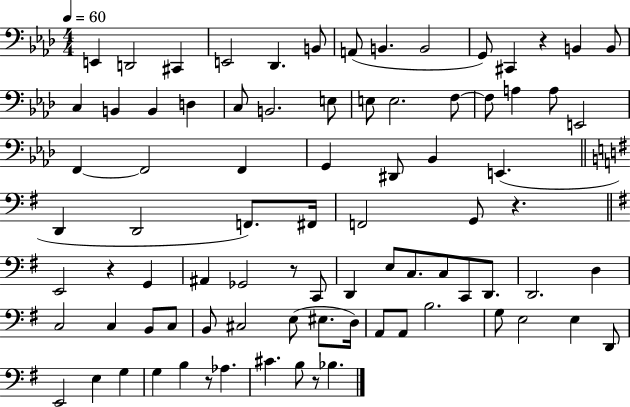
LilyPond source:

{
  \clef bass
  \numericTimeSignature
  \time 4/4
  \key aes \major
  \tempo 4 = 60
  e,4 d,2 cis,4 | e,2 des,4. b,8 | a,8( b,4. b,2 | g,8) cis,4 r4 b,4 b,8 | \break c4 b,4 b,4 d4 | c8 b,2. e8 | e8 e2. f8~ | f8 a4 a8 e,2 | \break f,4~ f,2 f,4 | g,4 dis,8 bes,4 e,4.( | \bar "||" \break \key e \minor d,4 d,2 f,8.) fis,16 | f,2 g,8 r4. | \bar "||" \break \key g \major e,2 r4 g,4 | ais,4 ges,2 r8 c,8 | d,4 e8 c8. c8 c,8 d,8. | d,2. d4 | \break c2 c4 b,8 c8 | b,8 cis2 e8( eis8. d16) | a,8 a,8 b2. | g8 e2 e4 d,8 | \break e,2 e4 g4 | g4 b4 r8 aes4. | cis'4. b8 r8 bes4. | \bar "|."
}